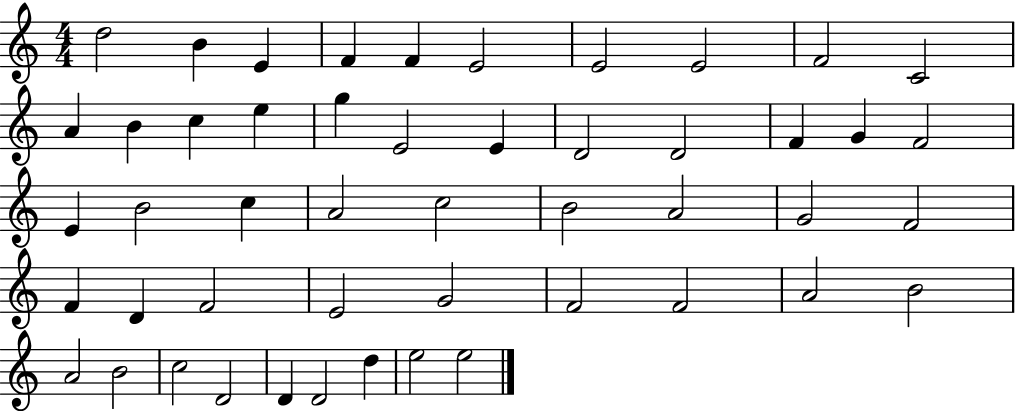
{
  \clef treble
  \numericTimeSignature
  \time 4/4
  \key c \major
  d''2 b'4 e'4 | f'4 f'4 e'2 | e'2 e'2 | f'2 c'2 | \break a'4 b'4 c''4 e''4 | g''4 e'2 e'4 | d'2 d'2 | f'4 g'4 f'2 | \break e'4 b'2 c''4 | a'2 c''2 | b'2 a'2 | g'2 f'2 | \break f'4 d'4 f'2 | e'2 g'2 | f'2 f'2 | a'2 b'2 | \break a'2 b'2 | c''2 d'2 | d'4 d'2 d''4 | e''2 e''2 | \break \bar "|."
}